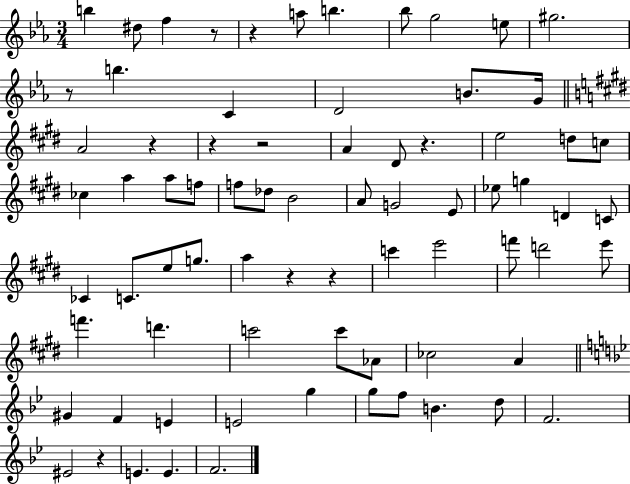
B5/q D#5/e F5/q R/e R/q A5/e B5/q. Bb5/e G5/h E5/e G#5/h. R/e B5/q. C4/q D4/h B4/e. G4/s A4/h R/q R/q R/h A4/q D#4/e R/q. E5/h D5/e C5/e Cb5/q A5/q A5/e F5/e F5/e Db5/e B4/h A4/e G4/h E4/e Eb5/e G5/q D4/q C4/e Cb4/q C4/e. E5/e G5/e. A5/q R/q R/q C6/q E6/h F6/e D6/h E6/e F6/q. D6/q. C6/h C6/e Ab4/e Cb5/h A4/q G#4/q F4/q E4/q E4/h G5/q G5/e F5/e B4/q. D5/e F4/h. E#4/h R/q E4/q. E4/q. F4/h.